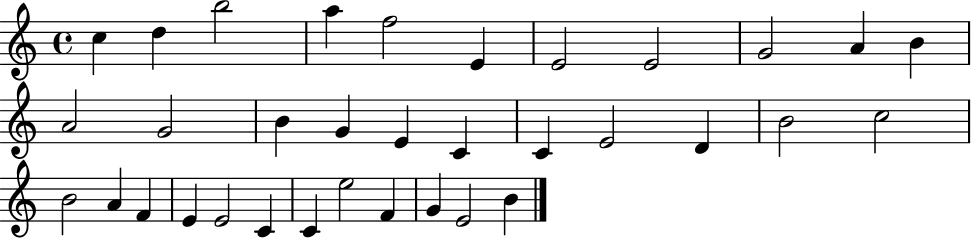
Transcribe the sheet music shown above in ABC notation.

X:1
T:
M:C
L:1/8
K:C
c2 d2 b4 | a2 f4 E2 | E4 E4 | G4 A2 B2 |
A4 G4 | B2 G2 E2 C2 | C2 E4 D2 | B4 c4 |
B4 A2 F2 | E2 E4 C2 | C2 e4 F2 | G2 E4 B2 |]